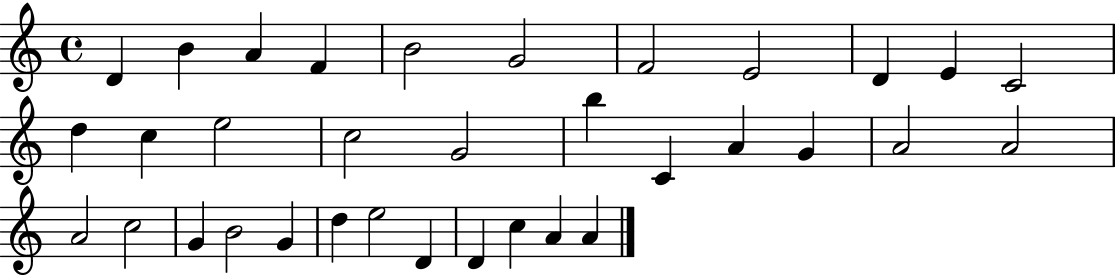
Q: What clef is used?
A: treble